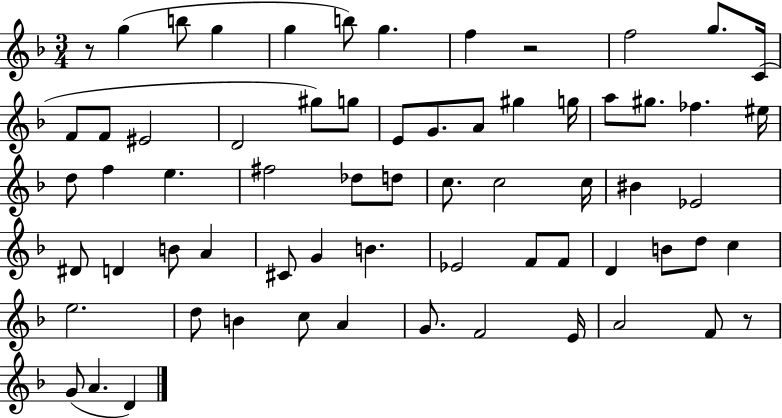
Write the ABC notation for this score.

X:1
T:
M:3/4
L:1/8
K:F
z (g2 =b g2 | g2 =b) g3 | f2 z4 | f4 g3/2 (C/2 |
F F ^E4 | D4 ^g) =g | E G3/2 A ^g2 =g/2 | a ^g3/2 _f3 ^e/2 |
d f2 e3 | ^f4 _d =d | c3/2 c4 c/2 | ^B2 _E4 |
^D =D2 =B A2 | ^C G2 =B3 | _E4 F F | D2 =B d c2 |
e6 | d =B2 c A2 | G3/2 F4 E/2 | A4 F z |
(G A3 D2) |]